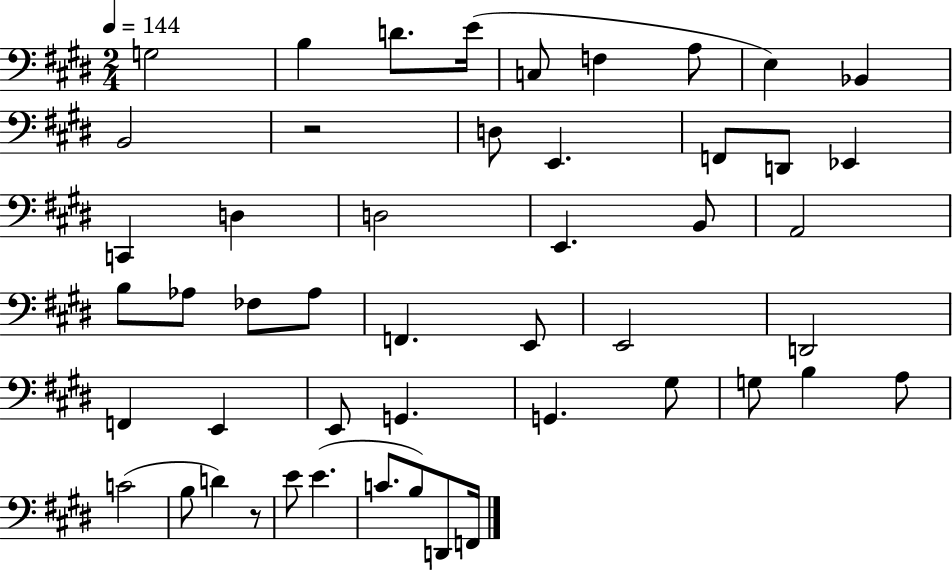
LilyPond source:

{
  \clef bass
  \numericTimeSignature
  \time 2/4
  \key e \major
  \tempo 4 = 144
  g2 | b4 d'8. e'16( | c8 f4 a8 | e4) bes,4 | \break b,2 | r2 | d8 e,4. | f,8 d,8 ees,4 | \break c,4 d4 | d2 | e,4. b,8 | a,2 | \break b8 aes8 fes8 aes8 | f,4. e,8 | e,2 | d,2 | \break f,4 e,4 | e,8 g,4. | g,4. gis8 | g8 b4 a8 | \break c'2( | b8 d'4) r8 | e'8 e'4.( | c'8. b8) d,8 f,16 | \break \bar "|."
}